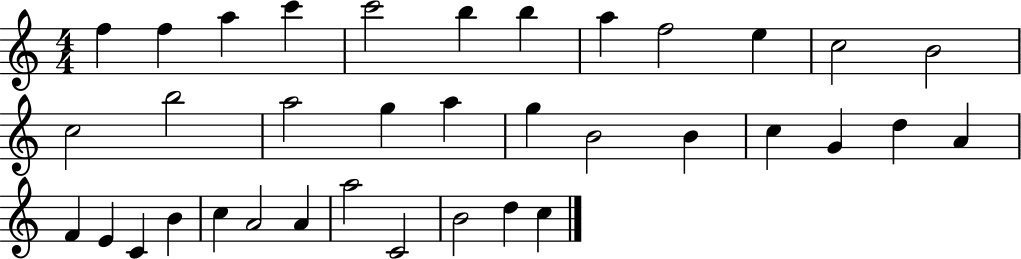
{
  \clef treble
  \numericTimeSignature
  \time 4/4
  \key c \major
  f''4 f''4 a''4 c'''4 | c'''2 b''4 b''4 | a''4 f''2 e''4 | c''2 b'2 | \break c''2 b''2 | a''2 g''4 a''4 | g''4 b'2 b'4 | c''4 g'4 d''4 a'4 | \break f'4 e'4 c'4 b'4 | c''4 a'2 a'4 | a''2 c'2 | b'2 d''4 c''4 | \break \bar "|."
}